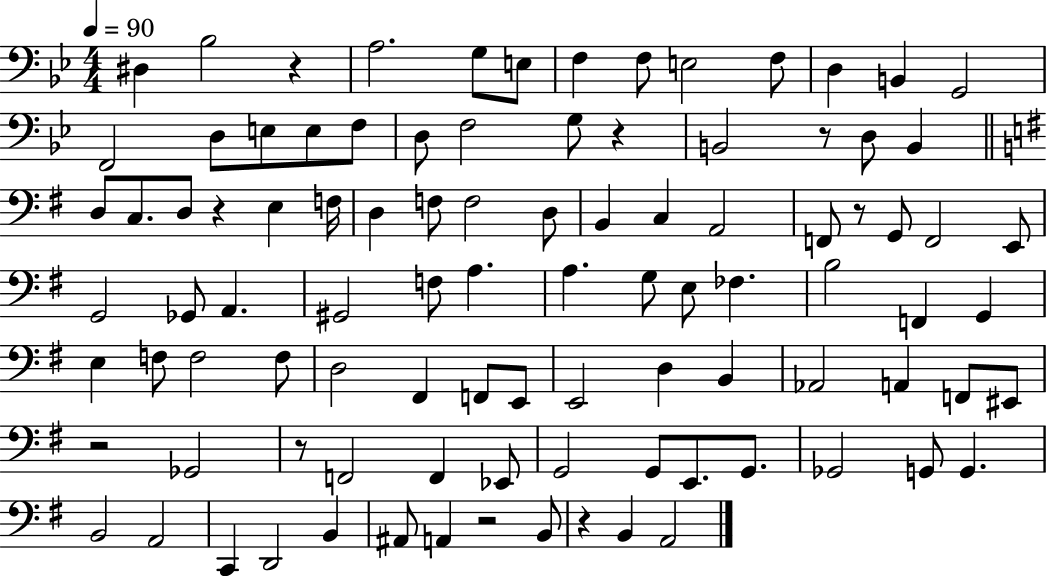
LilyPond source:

{
  \clef bass
  \numericTimeSignature
  \time 4/4
  \key bes \major
  \tempo 4 = 90
  dis4 bes2 r4 | a2. g8 e8 | f4 f8 e2 f8 | d4 b,4 g,2 | \break f,2 d8 e8 e8 f8 | d8 f2 g8 r4 | b,2 r8 d8 b,4 | \bar "||" \break \key g \major d8 c8. d8 r4 e4 f16 | d4 f8 f2 d8 | b,4 c4 a,2 | f,8 r8 g,8 f,2 e,8 | \break g,2 ges,8 a,4. | gis,2 f8 a4. | a4. g8 e8 fes4. | b2 f,4 g,4 | \break e4 f8 f2 f8 | d2 fis,4 f,8 e,8 | e,2 d4 b,4 | aes,2 a,4 f,8 eis,8 | \break r2 ges,2 | r8 f,2 f,4 ees,8 | g,2 g,8 e,8. g,8. | ges,2 g,8 g,4. | \break b,2 a,2 | c,4 d,2 b,4 | ais,8 a,4 r2 b,8 | r4 b,4 a,2 | \break \bar "|."
}